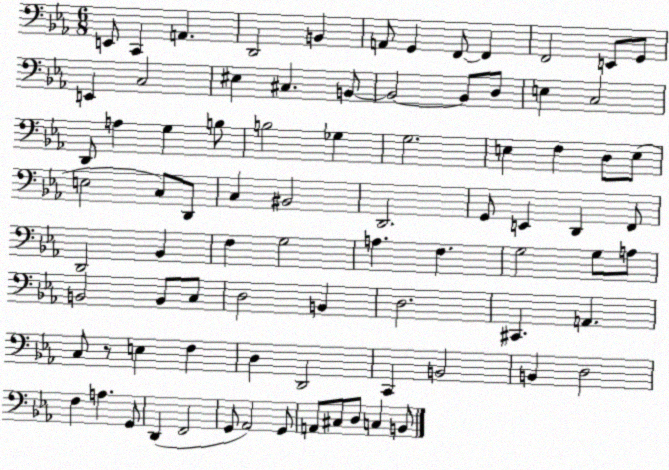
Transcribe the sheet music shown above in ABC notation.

X:1
T:
M:6/8
L:1/8
K:Eb clef=bass
=E,, C,,2 =A,,3 | D,,4 =B,,2 | =A,, G,,2 F,,- F,,2 | F,,4 =E,, G,, |
=E,,2 C,4 | ^E,2 ^C,3 =B,,- | =B,,4- =B,, D, | =E,2 C,4 |
D,, =A,2 G,2 =B, | =B,4 _G,2 | G,6 | =E,2 F,2 D, (=E, |
=E,4 C,) D,, | C,2 ^B,,4 | D,,6 | G,, =E,,2 D,,2 F,, |
D,,4 B,,2 | F,2 G,4 | =A,3 F,3 | G,4 G, =A, |
=B,,4 =B,, C, | D,4 =B,,2 | D,6 | ^C,,3 =A,,3 |
C, z =E,2 F,2 | D,2 D,,4 | C,,2 =B,,4 | =B,,2 D,4 |
F,2 =A,3 G,, | (D,,2 F,,4 | G,, A,,4) G,, | =A,, ^C, D, =C,2 =B,, |]